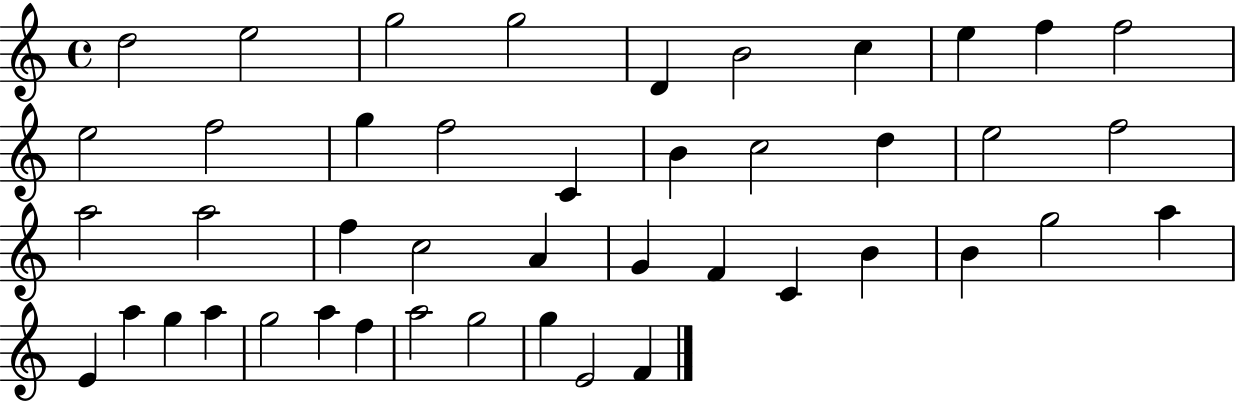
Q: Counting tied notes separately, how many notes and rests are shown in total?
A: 44